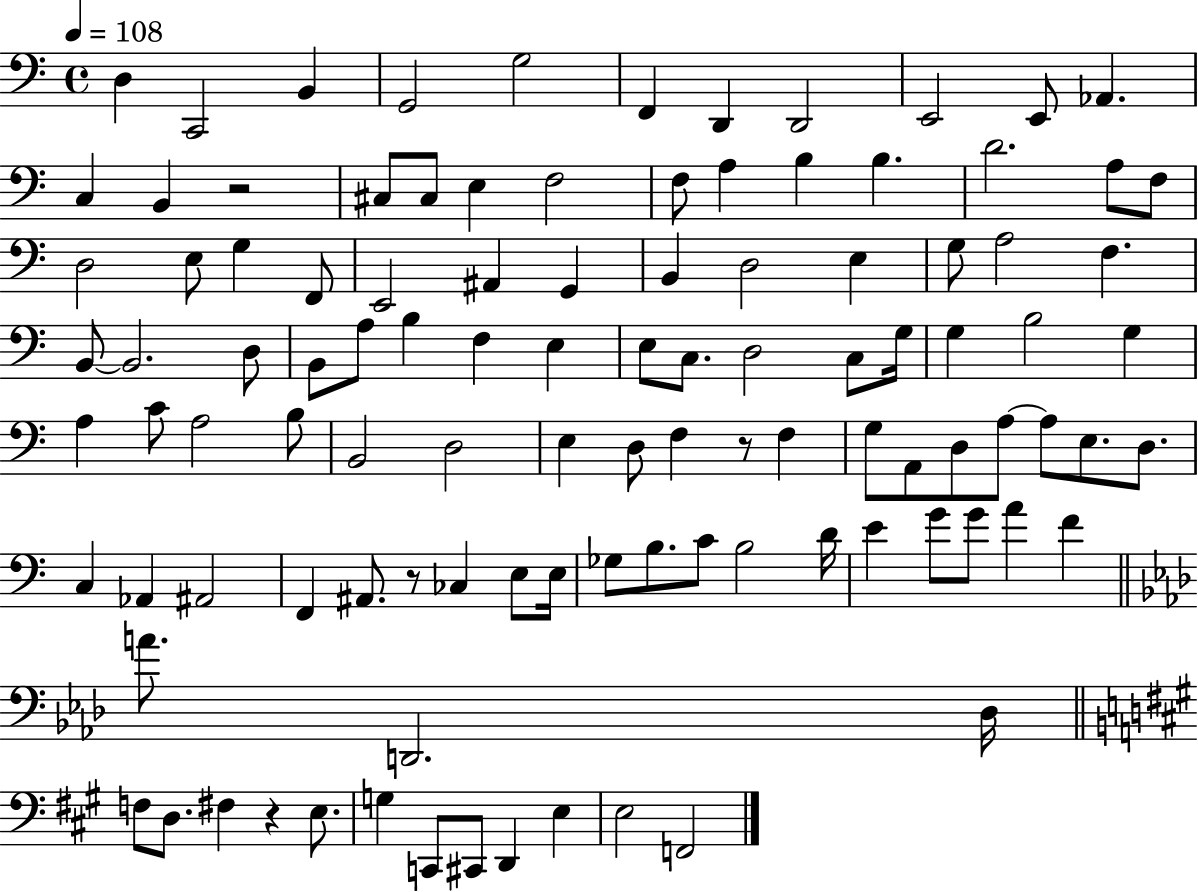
D3/q C2/h B2/q G2/h G3/h F2/q D2/q D2/h E2/h E2/e Ab2/q. C3/q B2/q R/h C#3/e C#3/e E3/q F3/h F3/e A3/q B3/q B3/q. D4/h. A3/e F3/e D3/h E3/e G3/q F2/e E2/h A#2/q G2/q B2/q D3/h E3/q G3/e A3/h F3/q. B2/e B2/h. D3/e B2/e A3/e B3/q F3/q E3/q E3/e C3/e. D3/h C3/e G3/s G3/q B3/h G3/q A3/q C4/e A3/h B3/e B2/h D3/h E3/q D3/e F3/q R/e F3/q G3/e A2/e D3/e A3/e A3/e E3/e. D3/e. C3/q Ab2/q A#2/h F2/q A#2/e. R/e Cb3/q E3/e E3/s Gb3/e B3/e. C4/e B3/h D4/s E4/q G4/e G4/e A4/q F4/q A4/e. D2/h. Db3/s F3/e D3/e. F#3/q R/q E3/e. G3/q C2/e C#2/e D2/q E3/q E3/h F2/h